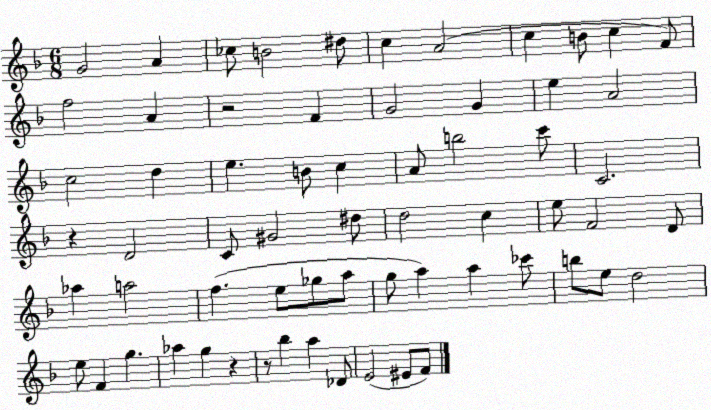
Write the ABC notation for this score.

X:1
T:
M:6/8
L:1/8
K:F
G4 A2 | _c =B4 ^d | c2 (A4 | c2 =B c2 F) |
f4 A2 | z4 F2 | G4 G2 | e2 A4 |
c4 d2 | e3 =B c2 | A =b4 c' | C6 |
z2 D4 | C ^G4 ^d | d4 c2 | e F4 D |
_a2 =a4 | (f3 e _g a | g a2) a2 _c' | =b e d4 |
e F2 g3 | _a2 g2 z2 | z b2 a2 _D | (E4 ^E F) |]